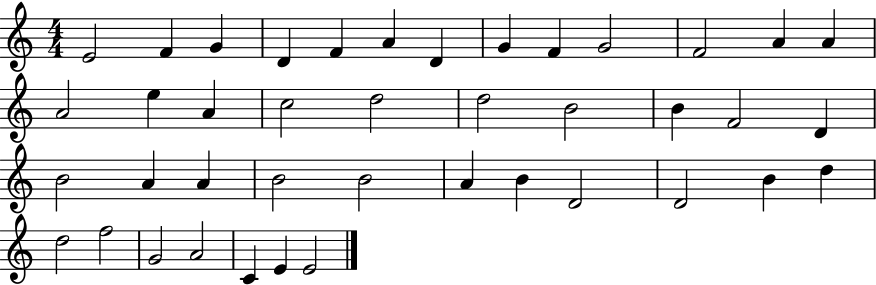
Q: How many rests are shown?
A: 0